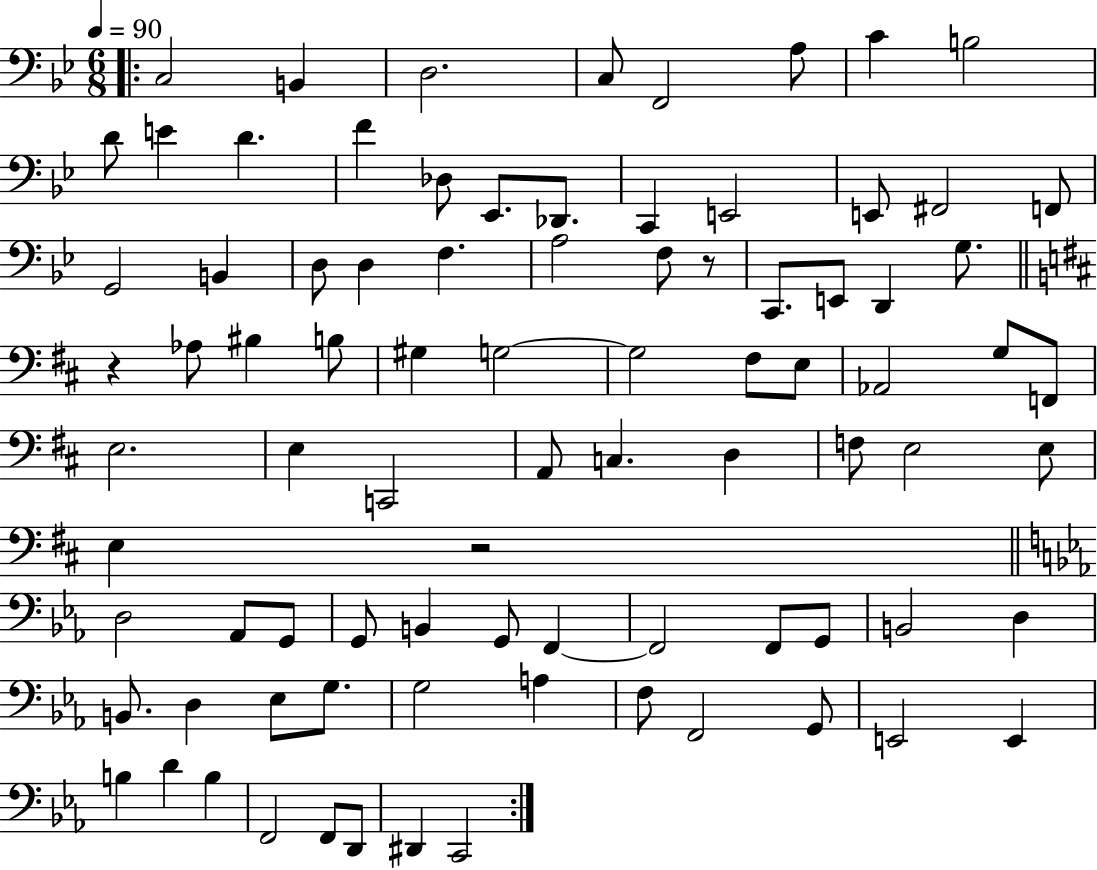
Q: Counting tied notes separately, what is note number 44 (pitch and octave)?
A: E3